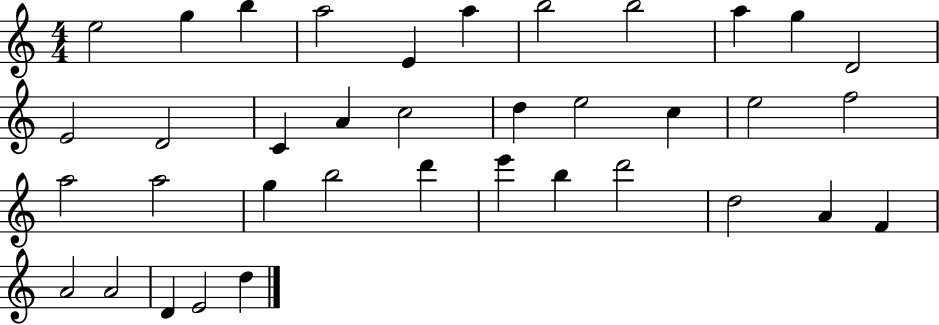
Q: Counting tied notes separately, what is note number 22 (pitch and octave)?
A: A5